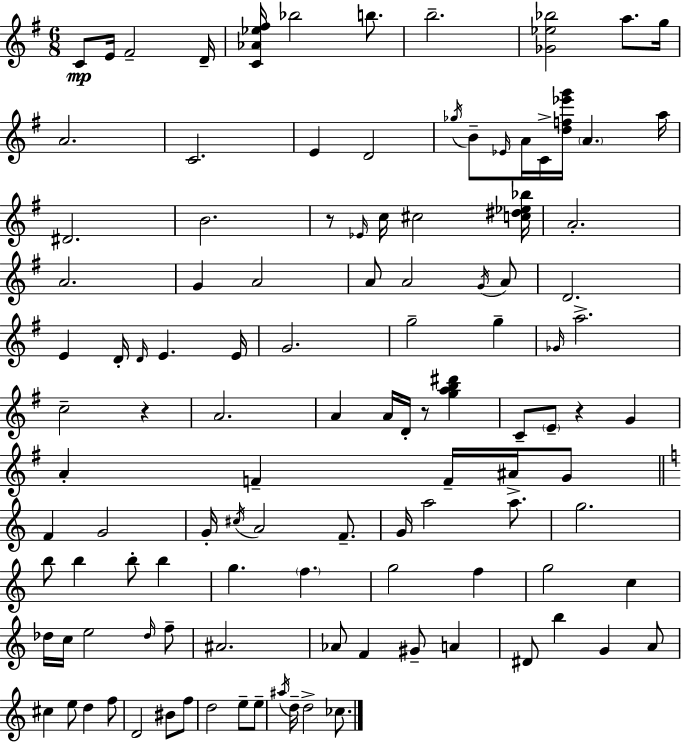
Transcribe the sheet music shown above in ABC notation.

X:1
T:
M:6/8
L:1/8
K:G
!mp!C E/2 !tenuto!F4 !tenuto!D/2 | [C_A_ef]/2 _b4 =b3/2 | !tenuto!b6 | [_G_e_b]4 a3/2 =g/2 |
A6 | C6 | E2 D4 | {/_g/2} !tenuto!B {_E/2} A/2 !accent!C/2 [d=f_e'=g']/2 A3 a/2 |
^D6 | B6 | z {_E/2} c/2 ^c4 [=c^d_e_b]/2 | .A6 |
A6 | G2 A4 | A A4 {/G/2} A | D6 |
E2 .D/2 {D/2} E3 E/2 | G6 | !tenuto!g4 !tenuto!g2 | {_G/2} !accent!a6 |
!tenuto!c4 z2 | A6 | A2 A/2 .D/2 z [gab^d']2 | !tenuto!C !tenuto!E z2 G2 |
.A2 !tenuto!=F2 !tenuto!=F/2 !accent!^A/2 G ||
K:Am
F2 G4 | .G/2 {/^c/2} A4 !tenuto!F3/2 | G/2 a4 a3/2 | g6 |
b b2 .b b2 | g3 f3 | g4 f2 | g4 c2 |
_d/2 c/2 e4 {_d/2} !tenuto!f | ^A6 | _A F2 !tenuto!^G =A2 | ^D b2 G2 A |
^c2 e d2 f | D4 ^B f | d4 !tenuto!e !tenuto!e | {/^a/2} !tenuto!d/2 !accent!d4 _c3/2 |]